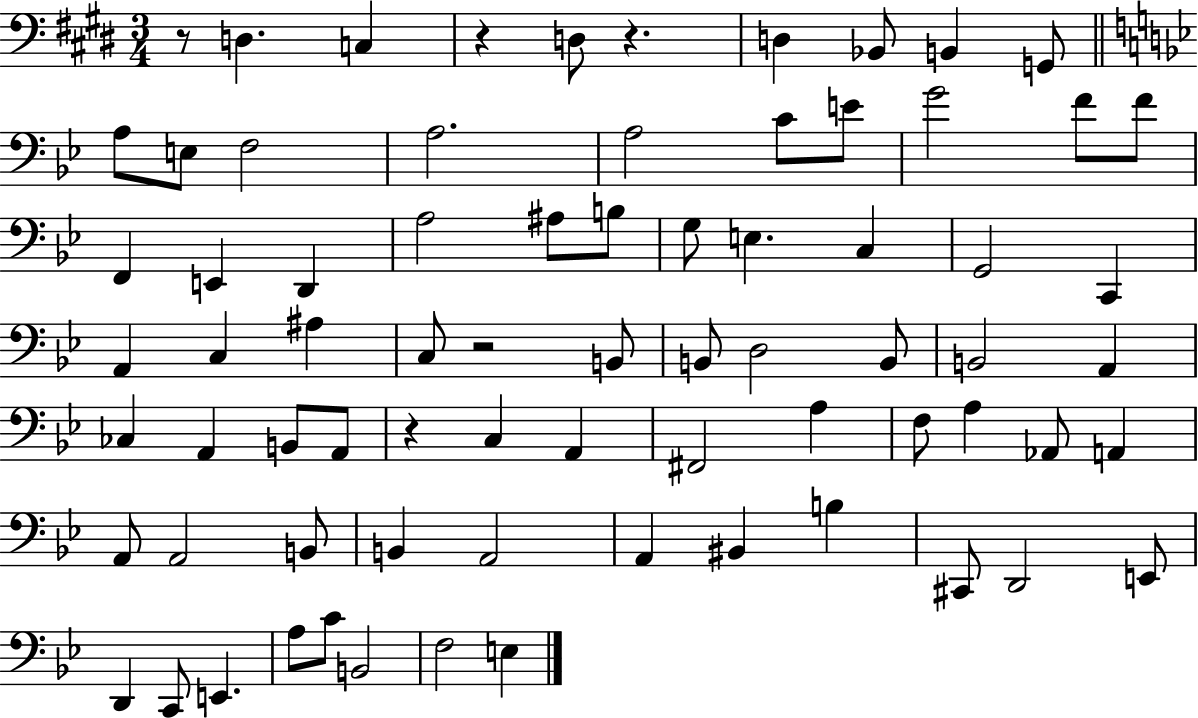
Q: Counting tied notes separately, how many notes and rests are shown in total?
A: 74